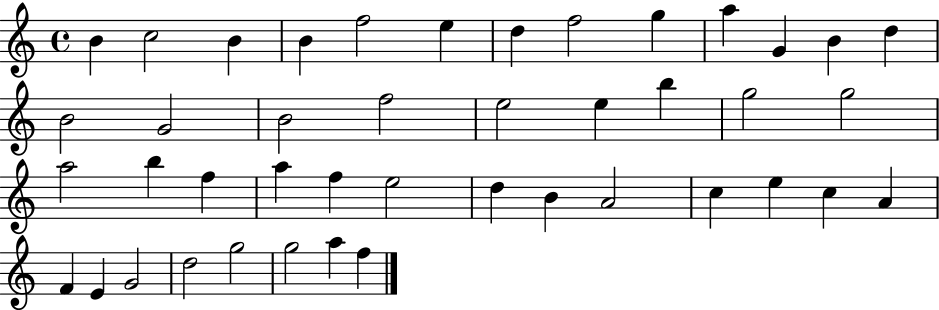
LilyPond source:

{
  \clef treble
  \time 4/4
  \defaultTimeSignature
  \key c \major
  b'4 c''2 b'4 | b'4 f''2 e''4 | d''4 f''2 g''4 | a''4 g'4 b'4 d''4 | \break b'2 g'2 | b'2 f''2 | e''2 e''4 b''4 | g''2 g''2 | \break a''2 b''4 f''4 | a''4 f''4 e''2 | d''4 b'4 a'2 | c''4 e''4 c''4 a'4 | \break f'4 e'4 g'2 | d''2 g''2 | g''2 a''4 f''4 | \bar "|."
}